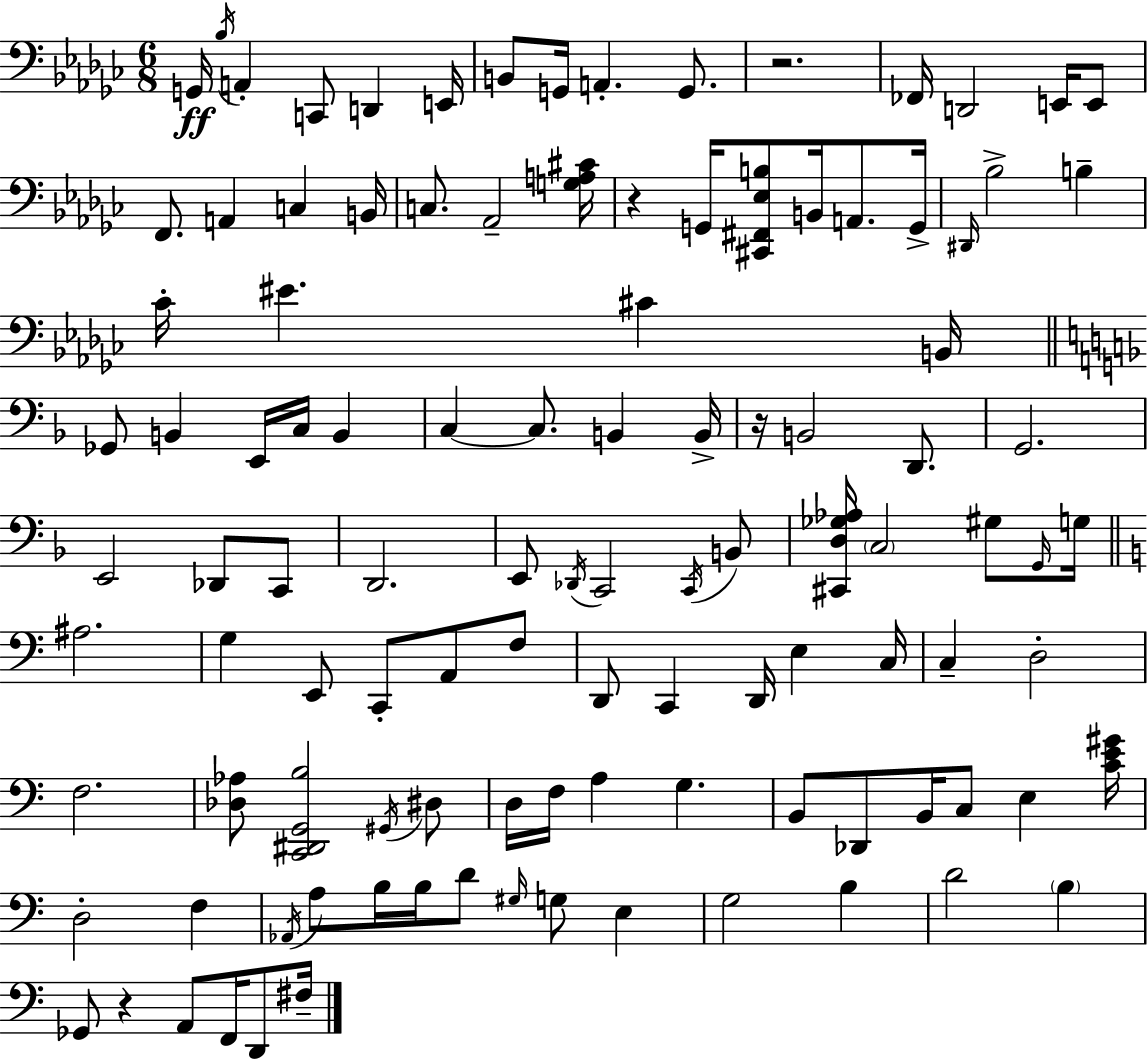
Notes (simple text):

G2/s {Bb3/s} A2/q C2/e D2/q E2/s B2/e G2/s A2/q. G2/e. R/h. Fb2/s D2/h E2/s E2/e F2/e. A2/q C3/q B2/s C3/e. Ab2/h [G3,A3,C#4]/s R/q G2/s [C#2,F#2,Eb3,B3]/e B2/s A2/e. G2/s {D#2/s} Bb3/h B3/q Cb4/s E#4/q. C#4/q B2/s Gb2/e B2/q E2/s C3/s B2/q C3/q C3/e. B2/q B2/s R/s B2/h D2/e. G2/h. E2/h Db2/e C2/e D2/h. E2/e {Db2/s} C2/h {C2/s} B2/e [C#2,D3,Gb3,Ab3]/s C3/h G#3/e {G2/s} G3/s A#3/h. G3/q E2/e C2/e A2/e F3/e D2/e C2/q D2/s E3/q C3/s C3/q D3/h F3/h. [Db3,Ab3]/e [C2,D#2,G2,B3]/h {G#2/s} D#3/e D3/s F3/s A3/q G3/q. B2/e Db2/e B2/s C3/e E3/q [C4,E4,G#4]/s D3/h F3/q {Ab2/s} A3/e B3/s B3/s D4/e {G#3/s} G3/e E3/q G3/h B3/q D4/h B3/q Gb2/e R/q A2/e F2/s D2/e F#3/s